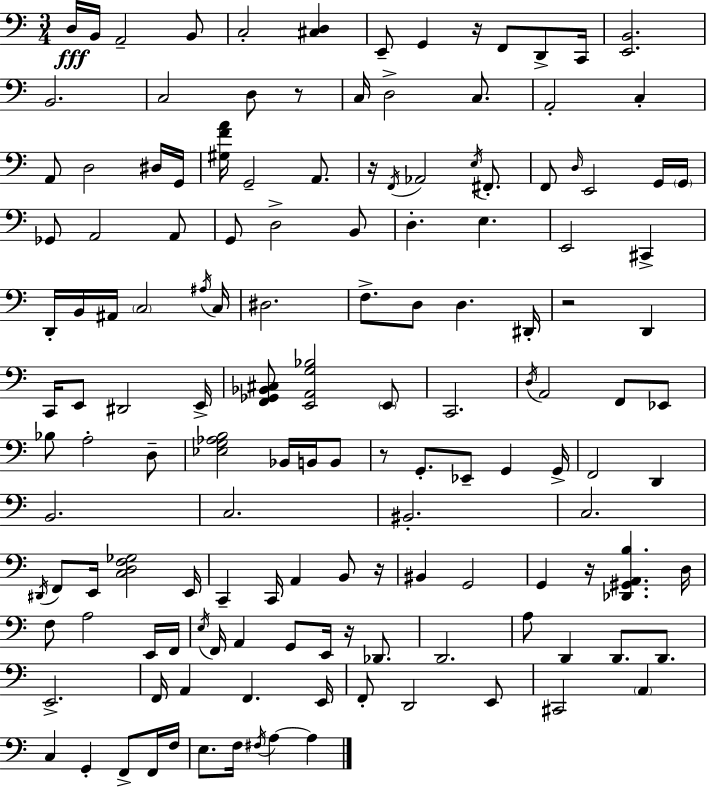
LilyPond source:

{
  \clef bass
  \numericTimeSignature
  \time 3/4
  \key c \major
  d16\fff b,16 a,2-- b,8 | c2-. <cis d>4 | e,8-- g,4 r16 f,8 d,8-> c,16 | <e, b,>2. | \break b,2. | c2 d8 r8 | c16 d2-> c8. | a,2-. c4-. | \break a,8 d2 dis16 g,16 | <gis f' a'>16 g,2-- a,8. | r16 \acciaccatura { f,16 } aes,2 \acciaccatura { e16 } fis,8.-. | f,8 \grace { d16 } e,2 g,16 \parenthesize g,16 | \break ges,8 a,2 a,8 | g,8 d2-> b,8 | d4.-. e4. | e,2 cis,4-> | \break d,16-. b,16 ais,16 \parenthesize c2 \acciaccatura { ais16 } c16 | dis2. | f8.-> d8 d4. dis,16-. | r2 d,4 | \break c,16 e,8 dis,2 e,16-> | <f, ges, bes, cis>8 <e, a, g bes>2 \parenthesize e,8 | c,2. | \acciaccatura { d16 } a,2 f,8 ees,8 | \break bes8 a2-. d8-- | <ees g aes b>2 bes,16 b,16 b,8 | r8 g,8.-. ees,8-- g,4 g,16-> | f,2 d,4 | \break b,2. | c2. | bis,2.-. | c2. | \break \acciaccatura { dis,16 } f,8 e,16 <c d f ges>2 e,16 | c,4-- c,16 a,4 b,8 r16 | bis,4 g,2 | g,4 r16 <des, gis, a, b>4. d16 | \break f8 a2 e,16 f,16 | \acciaccatura { e16 } f,16 a,4 g,8 e,16 r16 des,8. | d,2. | a8 d,4 d,8. d,8. | \break e,2.-> | f,16 a,4 f,4. e,16 | f,8-. d,2 e,8 | cis,2 \parenthesize a,4 | \break c4 g,4-. f,8-> f,16 f16 | e8. f16 \acciaccatura { fis16 } a4~ a4 | \bar "|."
}